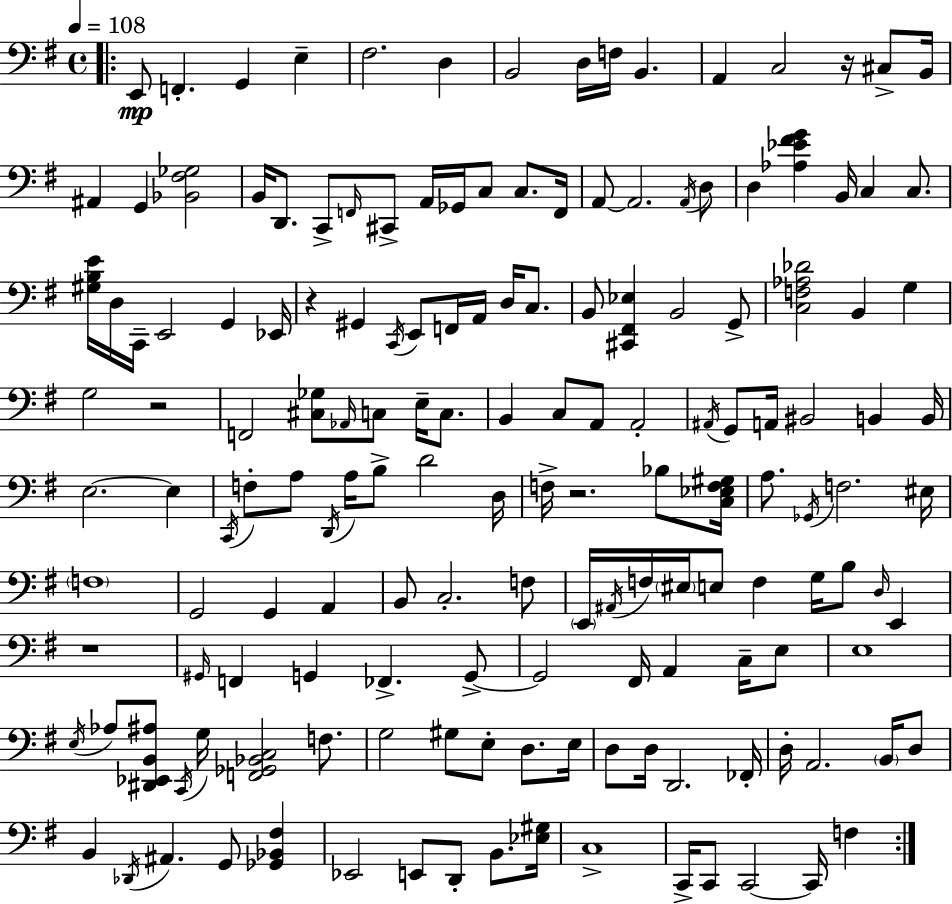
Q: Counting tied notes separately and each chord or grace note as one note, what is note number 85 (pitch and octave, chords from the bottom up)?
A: Bb3